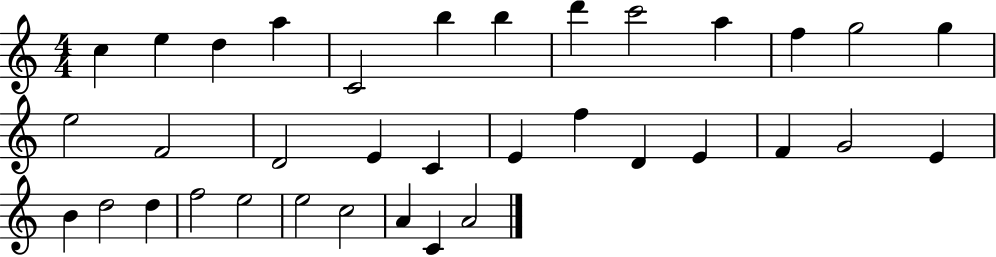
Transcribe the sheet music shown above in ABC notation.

X:1
T:
M:4/4
L:1/8
K:C
c2 e2 d2 a2 | C4 b2 b2 | d'2 c'4 a2 | f2 g4 g2 |
e4 F4 | D4 E2 C2 | E2 f2 D2 E2 | F2 G4 E2 |
B2 d4 d2 | f4 e4 | e4 c4 | A2 C2 A4 |]